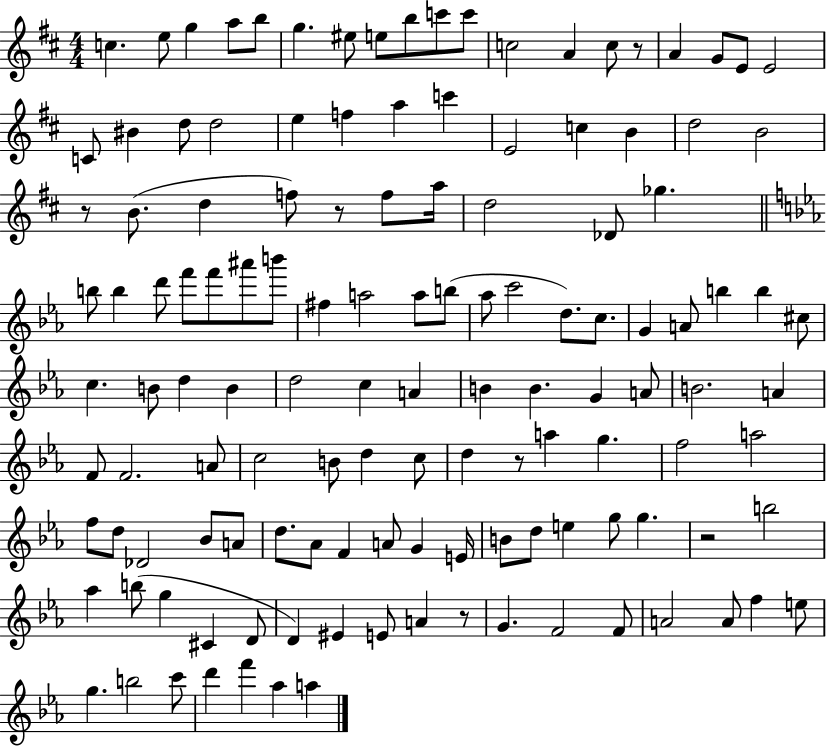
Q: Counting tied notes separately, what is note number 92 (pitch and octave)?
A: F4